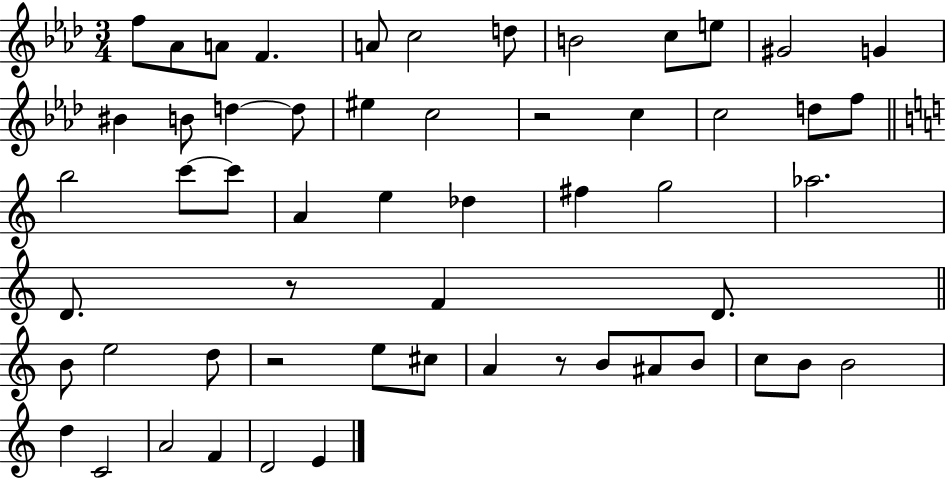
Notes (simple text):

F5/e Ab4/e A4/e F4/q. A4/e C5/h D5/e B4/h C5/e E5/e G#4/h G4/q B#4/q B4/e D5/q D5/e E#5/q C5/h R/h C5/q C5/h D5/e F5/e B5/h C6/e C6/e A4/q E5/q Db5/q F#5/q G5/h Ab5/h. D4/e. R/e F4/q D4/e. B4/e E5/h D5/e R/h E5/e C#5/e A4/q R/e B4/e A#4/e B4/e C5/e B4/e B4/h D5/q C4/h A4/h F4/q D4/h E4/q